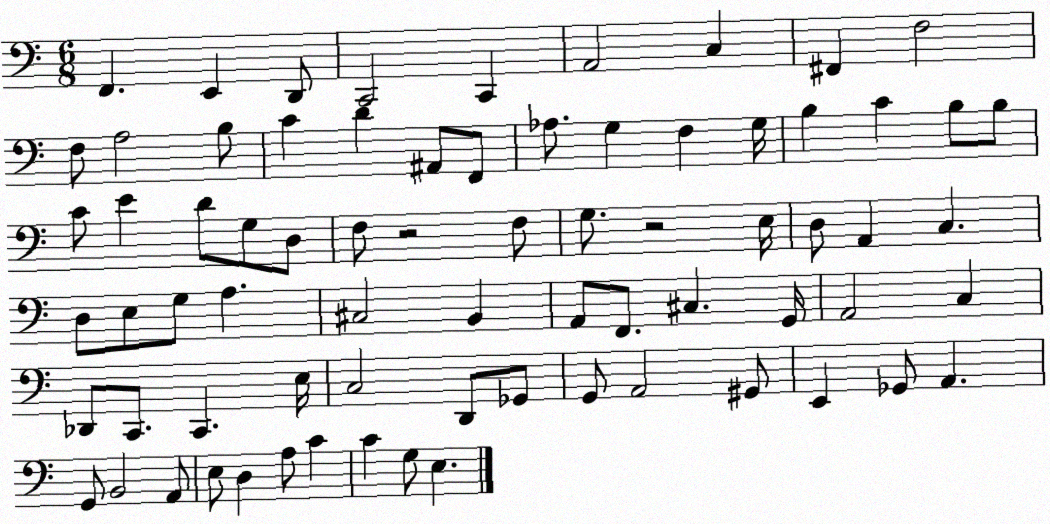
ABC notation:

X:1
T:
M:6/8
L:1/8
K:C clef=bass
F,,3 E,,2 D,, | C,,4 C,,2 | A,,4 C,2 | ^F,,2 =F,4 |
F, A,4 B, | C2 D2 ^A,, F,, | _A,3/2 G,2 F,2 G,/2 | B,2 C2 B, B, |
C E2 D G, D, | F, z4 F, | G,3/2 z4 E,/2 | D, A,,2 C,3 |
D, E, G, A,3 | ^C,4 B,,2 | A,, F,,3/2 ^C,3 G,,/2 | A,,4 C,2 |
_D,, C,,3/2 C,,3 E,/2 | C,4 D,, _G,, | G,, A,,4 ^G,, | E,,2 _G,, A,,3 |
G,, B,,4 A,, | E, D,2 A, C2 | C2 G, E,3 |]